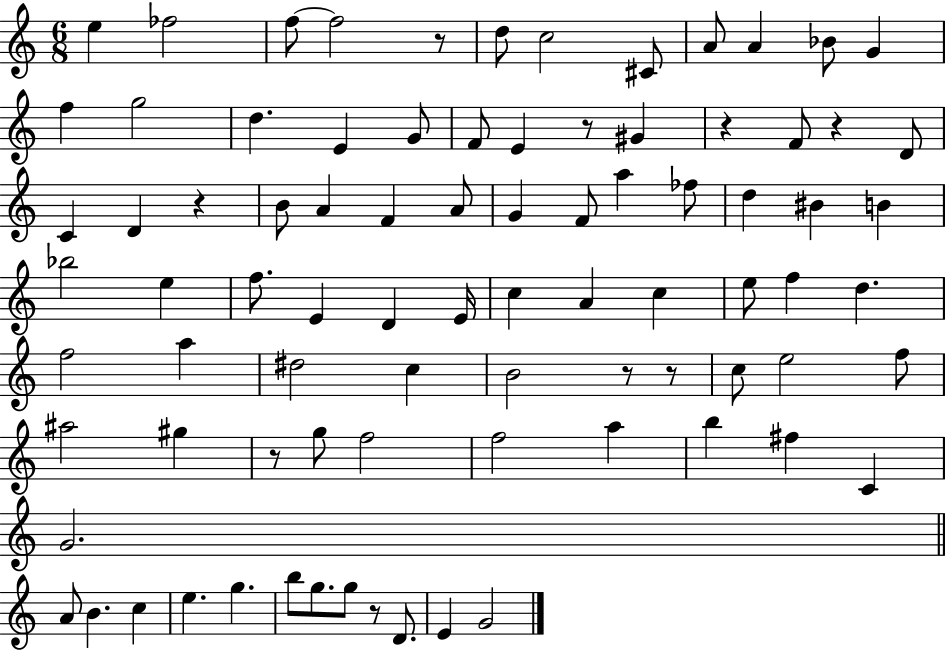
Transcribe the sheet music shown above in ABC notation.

X:1
T:
M:6/8
L:1/8
K:C
e2 _f4 | f- f4 z | d c4 ^C | A A2 _B G2 |
f2 g4 | d3 E2 G | F E2 z ^G2 | z2 F z2 D |
C2 D2 z2 | B A2 F2 A | G2 F a2 _f | d2 ^B2 =B2 |
_b4 e2 | f3/2 E2 D2 E/2 | c2 A2 c2 | e f2 d3 |
f4 a2 | ^d4 c2 | B4 z z | c e4 f |
^a4 ^g2 | z g f4 | f4 a2 | b2 ^f2 C2 |
G6 ||
K:C
A B3 c2 | e3 g3 | b g3/2 g z D3/2 | E2 G4 |]